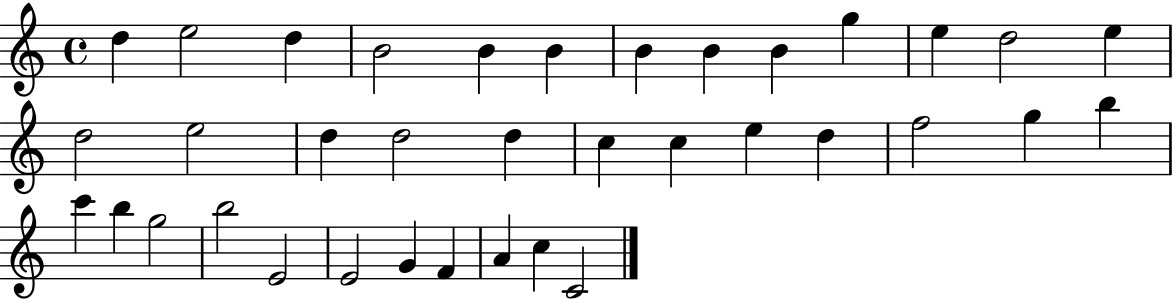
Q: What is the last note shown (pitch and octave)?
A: C4